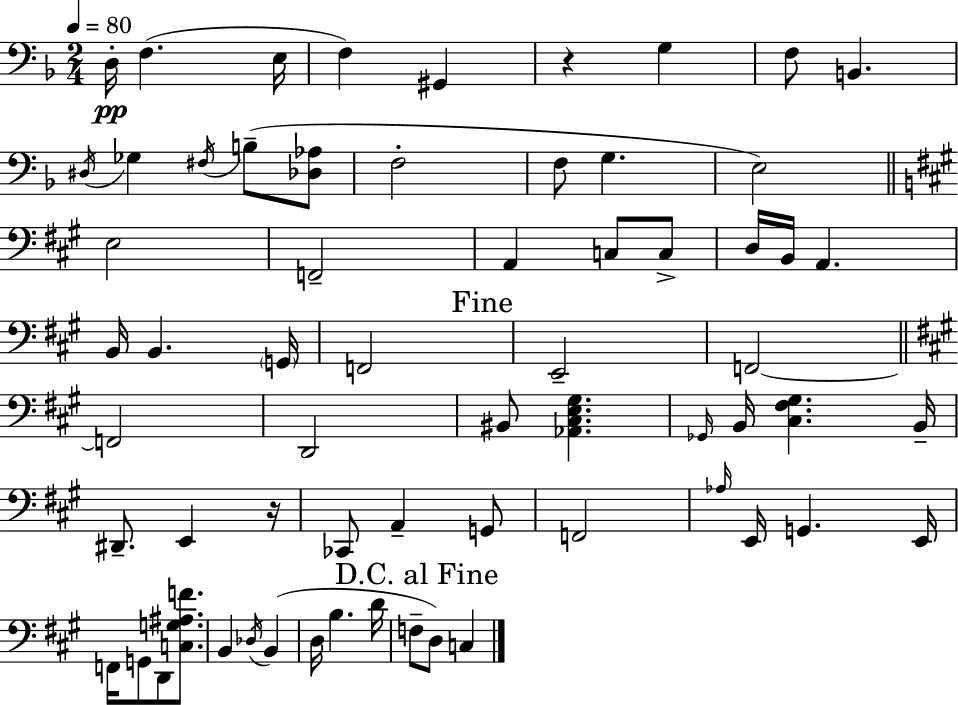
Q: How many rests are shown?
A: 2